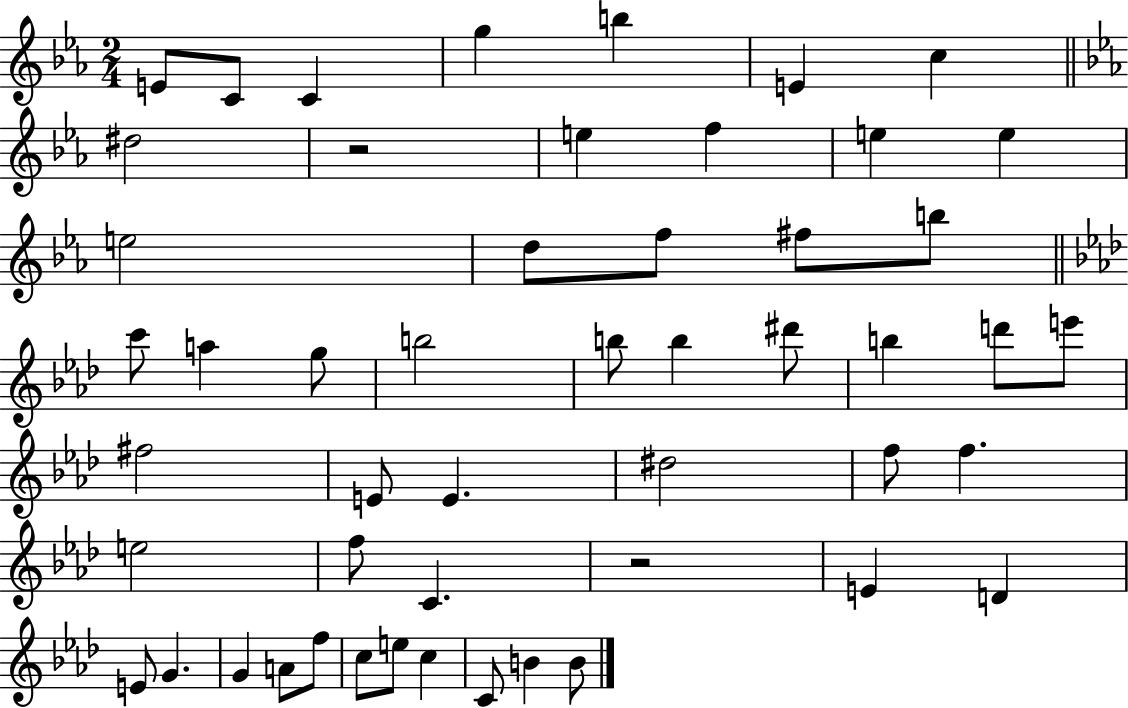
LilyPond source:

{
  \clef treble
  \numericTimeSignature
  \time 2/4
  \key ees \major
  e'8 c'8 c'4 | g''4 b''4 | e'4 c''4 | \bar "||" \break \key ees \major dis''2 | r2 | e''4 f''4 | e''4 e''4 | \break e''2 | d''8 f''8 fis''8 b''8 | \bar "||" \break \key aes \major c'''8 a''4 g''8 | b''2 | b''8 b''4 dis'''8 | b''4 d'''8 e'''8 | \break fis''2 | e'8 e'4. | dis''2 | f''8 f''4. | \break e''2 | f''8 c'4. | r2 | e'4 d'4 | \break e'8 g'4. | g'4 a'8 f''8 | c''8 e''8 c''4 | c'8 b'4 b'8 | \break \bar "|."
}